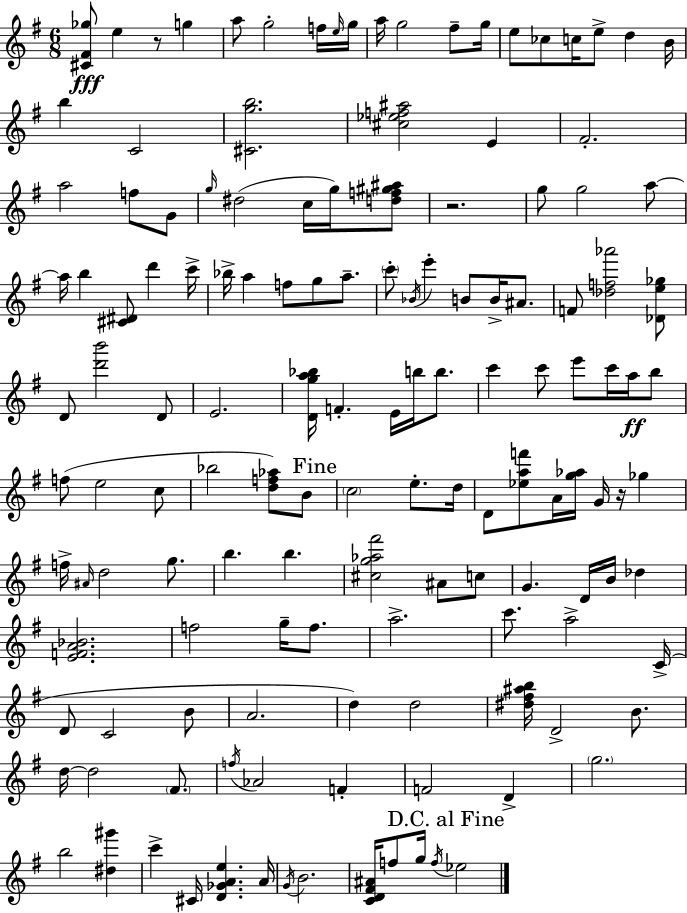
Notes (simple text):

[C#4,F#4,Gb5]/e E5/q R/e G5/q A5/e G5/h F5/s {E5/s} G5/s A5/s G5/h F#5/e G5/s E5/e Cb5/e C5/s E5/e D5/q B4/s B5/q C4/h [C#4,G5,B5]/h. [C#5,Eb5,F5,A#5]/h E4/q F#4/h. A5/h F5/e G4/e {G5/s} D#5/h C5/s G5/s [D5,F5,G#5,A#5]/e R/h. G5/e G5/h A5/e A5/s B5/q [C#4,D#4]/e D6/q C6/s Bb5/s A5/q F5/e G5/e A5/e. C6/e {Bb4/s} E6/q B4/e B4/s A#4/e. F4/e [Db5,F5,Ab6]/h [Db4,E5,Gb5]/e D4/e [D6,B6]/h D4/e E4/h. [D4,G5,A5,Bb5]/s F4/q. E4/s B5/s B5/e. C6/q C6/e E6/e C6/s A5/s B5/e F5/e E5/h C5/e Bb5/h [D5,F5,Ab5]/e B4/e C5/h E5/e. D5/s D4/e [Eb5,A5,F6]/e A4/s [G5,Ab5]/s G4/s R/s Gb5/q F5/s {A#4/s} D5/h G5/e. B5/q. B5/q. [C#5,G5,Ab5,F#6]/h A#4/e C5/e G4/q. D4/s B4/s Db5/q [E4,F4,A4,Bb4]/h. F5/h G5/s F5/e. A5/h. C6/e. A5/h C4/s D4/e C4/h B4/e A4/h. D5/q D5/h [D#5,F#5,A#5,B5]/s D4/h B4/e. D5/s D5/h F#4/e. {F5/s} Ab4/h F4/q F4/h D4/q G5/h. B5/h [D#5,G#6]/q C6/q C#4/s [D4,Gb4,A4,E5]/q. A4/s {G4/s} B4/h. [C4,D4,F#4,A#4]/s F5/e G5/s {F5/s} Eb5/h